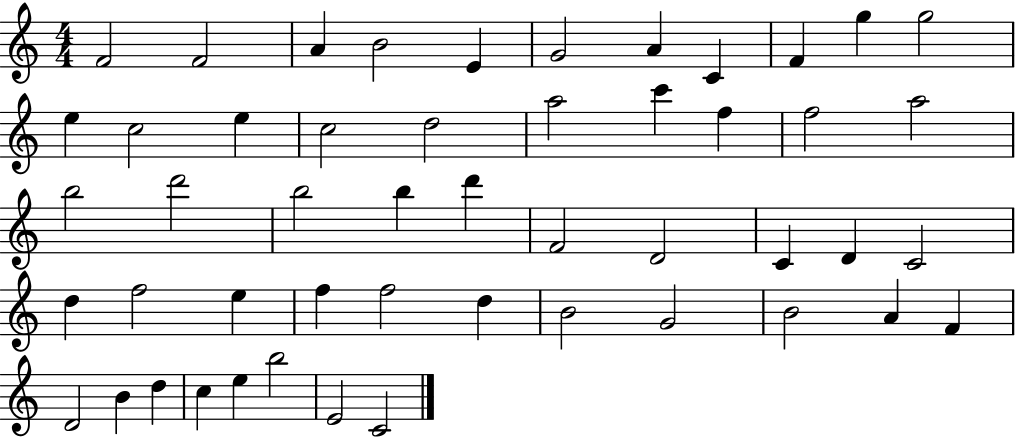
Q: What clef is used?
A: treble